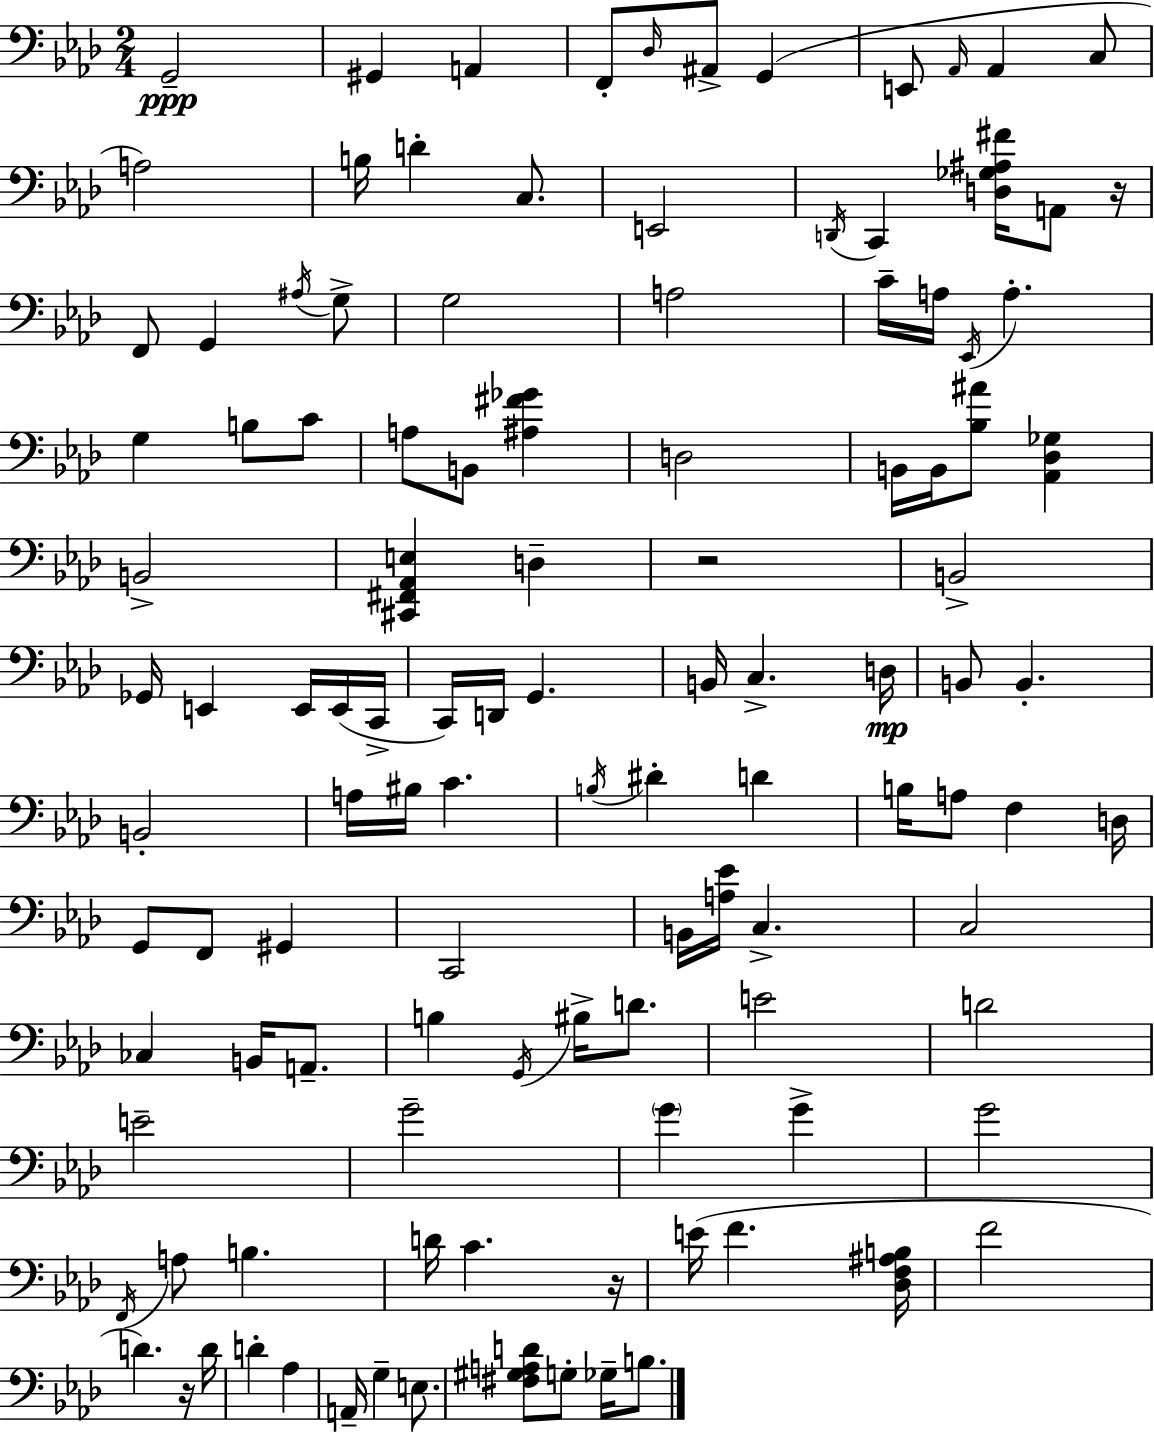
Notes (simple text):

G2/h G#2/q A2/q F2/e {Db3/s} A#2/e G2/q E2/e {Ab2/s} Ab2/q C3/e A3/h B3/s D4/q C3/e. E2/h {D2/s} C2/q [D3,Gb3,A#3,F#4]/s A2/e R/s F2/e G2/q {A#3/s} G3/e G3/h A3/h C4/s A3/s {Eb2/s} A3/q. G3/q B3/e C4/e A3/e B2/e [A#3,F#4,Gb4]/q D3/h B2/s B2/s [Bb3,A#4]/e [Ab2,Db3,Gb3]/q B2/h [C#2,F#2,Ab2,E3]/q D3/q R/h B2/h Gb2/s E2/q E2/s E2/s C2/s C2/s D2/s G2/q. B2/s C3/q. D3/s B2/e B2/q. B2/h A3/s B#3/s C4/q. {B3/s} D#4/q D4/q B3/s A3/e F3/q D3/s G2/e F2/e G#2/q C2/h B2/s [A3,Eb4]/s C3/q. C3/h Cb3/q B2/s A2/e. B3/q {G2/s} B#3/s D4/e. E4/h D4/h E4/h G4/h G4/q G4/q G4/h {F2/s} A3/e B3/q. D4/s C4/q. R/s E4/s F4/q. [Db3,F3,A#3,B3]/s F4/h D4/q. R/s D4/s D4/q Ab3/q A2/s G3/q E3/e. [F#3,G#3,A3,D4]/e G3/e Gb3/s B3/e.